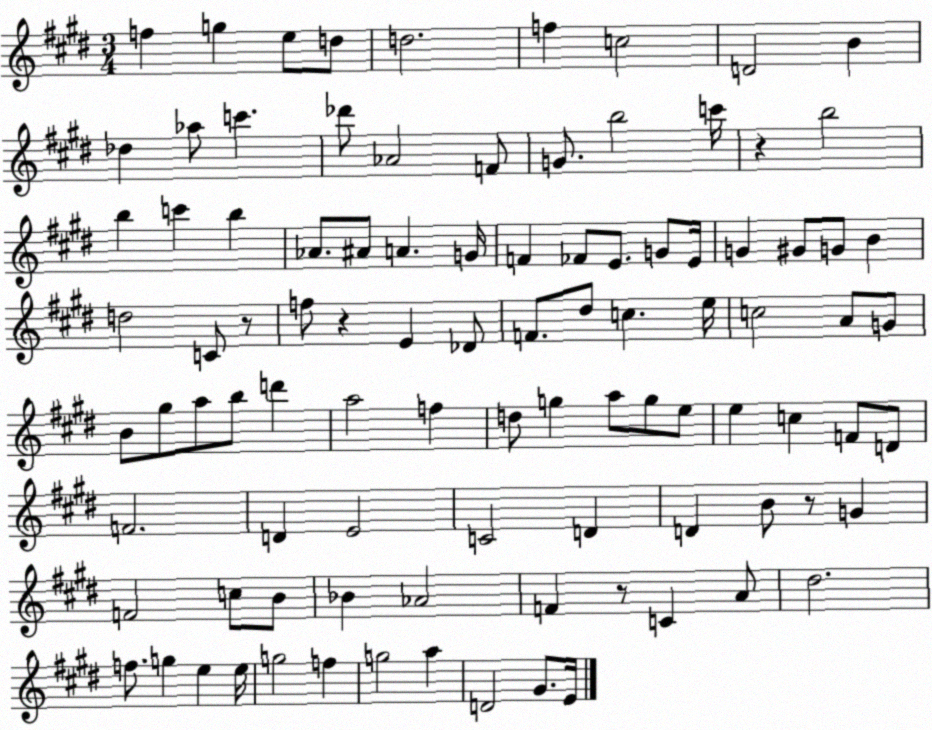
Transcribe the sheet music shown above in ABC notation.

X:1
T:
M:3/4
L:1/8
K:E
=f2 =g2 e =d | =d6 | =f2 =c4 | =D4 B2 |
_d2 _a =c'3 | _d' _A4 =F | =G3/2 b4 =c'/2 | z2 b4 |
b2 =c'2 b2 | _A3/2 ^A =A3 =G/2 | =F2 _F E3/2 =G E/2 | =G2 ^G =G B2 |
=d4 =C z | =f z2 E2 _D | =F3/2 d =c3 e/2 | =c4 A =G |
B g a b =d'2 | a4 =f2 | =d =g2 a =g e | e2 =c2 =F =D |
=F6 | =D2 E4 | =C4 =D2 | =D2 B z =G2 |
=F4 =c B | _B2 _A4 | =F2 z =C2 A | d6 |
=f3/2 =g2 e2 e/2 | =g4 =f2 | =g4 a2 | =D4 G3/2 E/2 |]